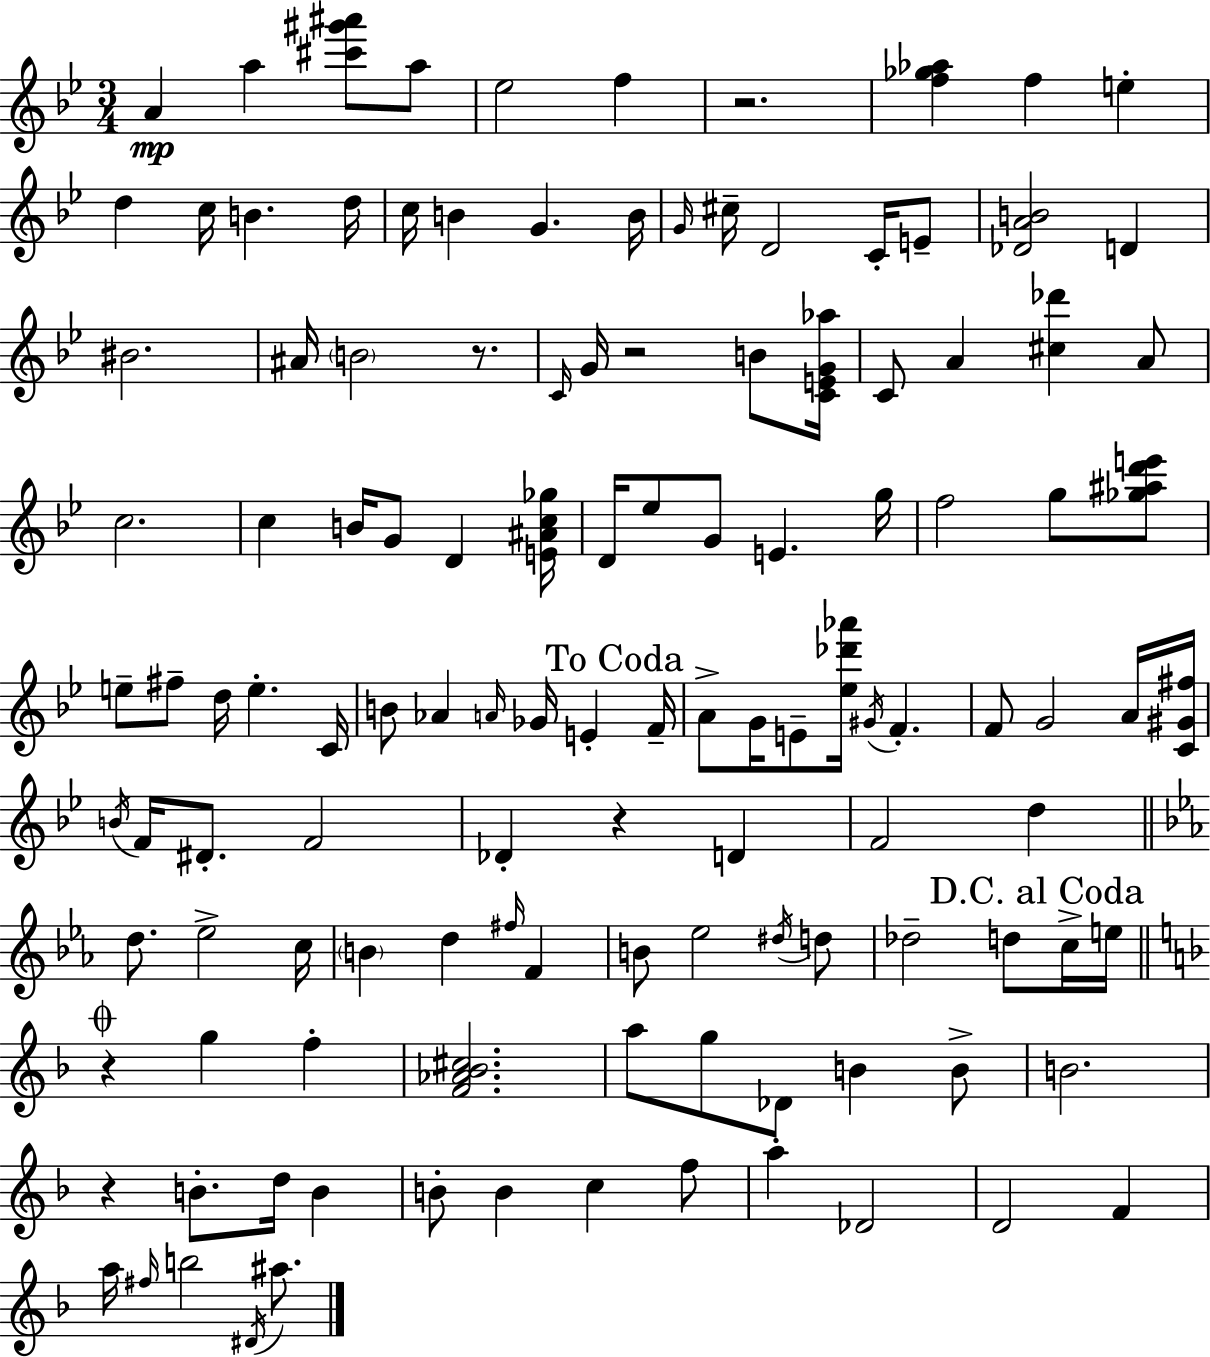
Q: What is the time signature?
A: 3/4